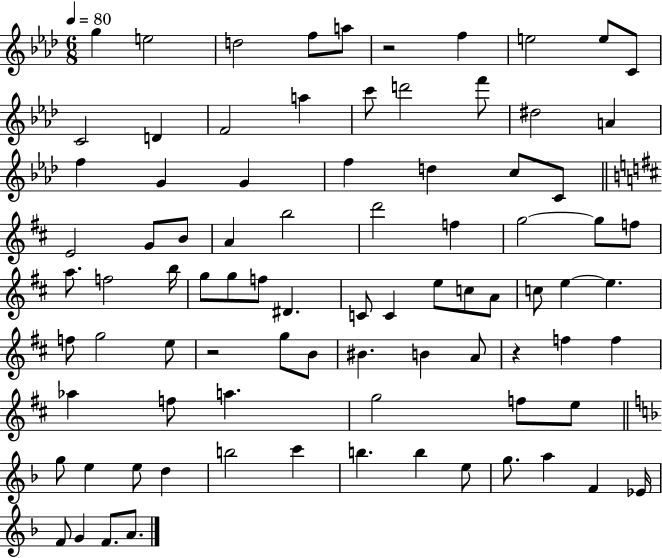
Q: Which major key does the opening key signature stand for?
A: Ab major